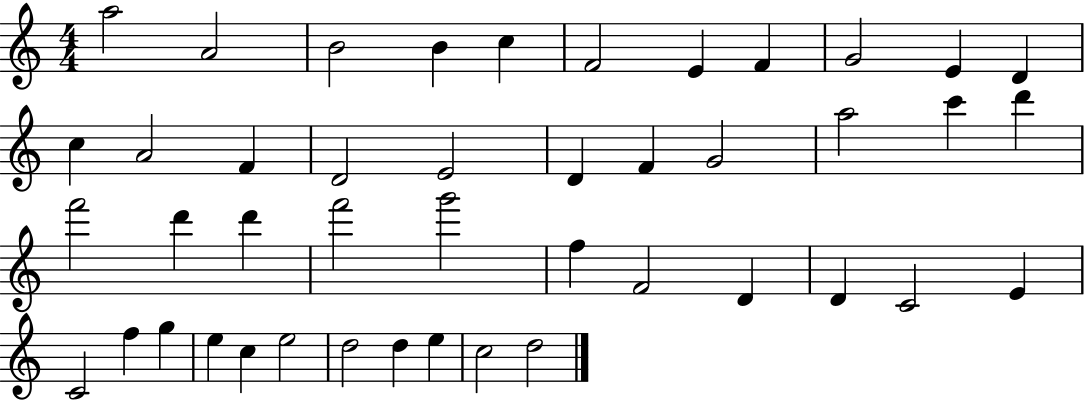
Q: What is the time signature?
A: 4/4